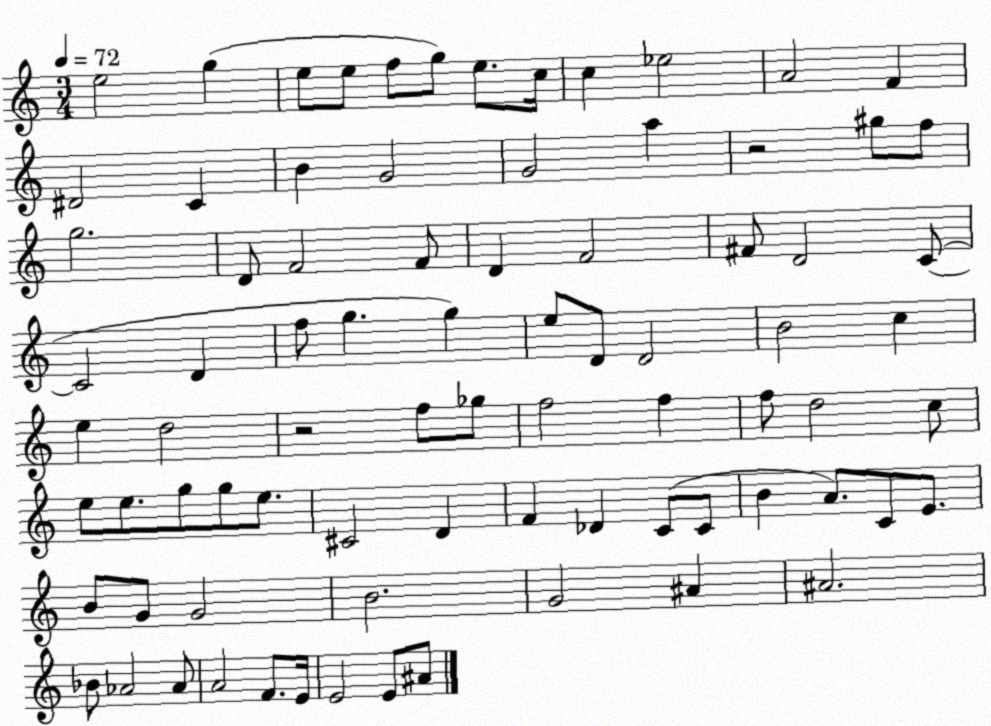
X:1
T:
M:3/4
L:1/8
Q:1/4=72
K:C
e4 (g2 | e e f g) e3/2 c/2 | c2 _e4 | A4 F2 |
^D4 C2 | B2 G4 | G4 a2 | z4 ^g f |
g6 | D F4 F | D2 F4 | ^F D4 (C- |
C4 D2 | f g3 g2) | e D D4 | B4 c2 |
e2 d4 | z4 f _g | f4 f2 | f d4 c |
e e3/2 g g e3/2 | ^C4 D2 | F2 _D2 (C C | B2 A3/2) C E3/2 |
B G G4 | B6 | G4 ^A2 | ^A6 |
_B _A4 _A | A4 F3/2 E/2 | E4 E ^A |]